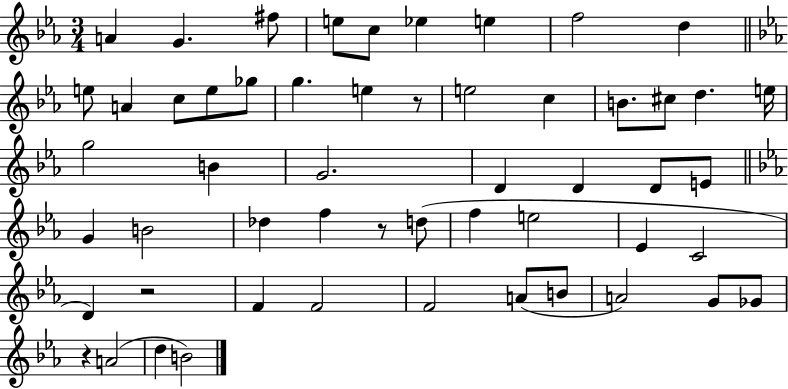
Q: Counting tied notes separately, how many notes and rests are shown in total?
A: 54